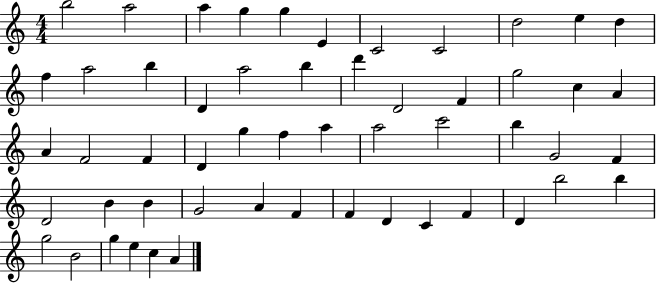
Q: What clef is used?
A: treble